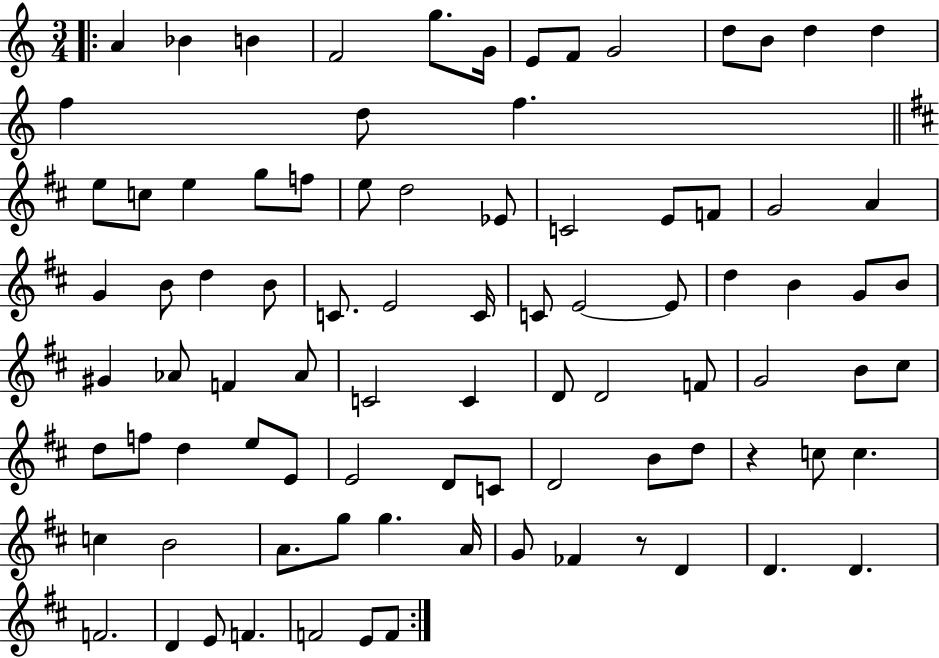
A4/q Bb4/q B4/q F4/h G5/e. G4/s E4/e F4/e G4/h D5/e B4/e D5/q D5/q F5/q D5/e F5/q. E5/e C5/e E5/q G5/e F5/e E5/e D5/h Eb4/e C4/h E4/e F4/e G4/h A4/q G4/q B4/e D5/q B4/e C4/e. E4/h C4/s C4/e E4/h E4/e D5/q B4/q G4/e B4/e G#4/q Ab4/e F4/q Ab4/e C4/h C4/q D4/e D4/h F4/e G4/h B4/e C#5/e D5/e F5/e D5/q E5/e E4/e E4/h D4/e C4/e D4/h B4/e D5/e R/q C5/e C5/q. C5/q B4/h A4/e. G5/e G5/q. A4/s G4/e Fb4/q R/e D4/q D4/q. D4/q. F4/h. D4/q E4/e F4/q. F4/h E4/e F4/e